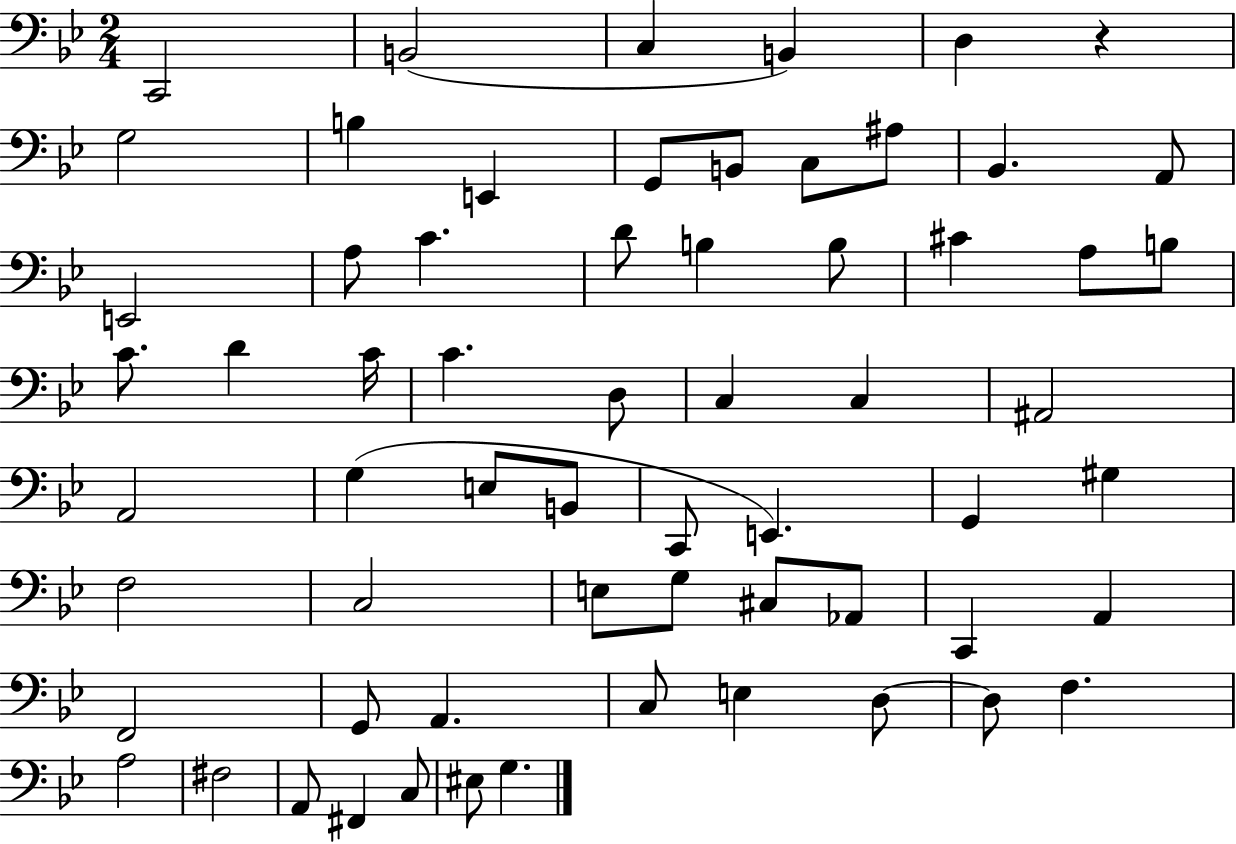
C2/h B2/h C3/q B2/q D3/q R/q G3/h B3/q E2/q G2/e B2/e C3/e A#3/e Bb2/q. A2/e E2/h A3/e C4/q. D4/e B3/q B3/e C#4/q A3/e B3/e C4/e. D4/q C4/s C4/q. D3/e C3/q C3/q A#2/h A2/h G3/q E3/e B2/e C2/e E2/q. G2/q G#3/q F3/h C3/h E3/e G3/e C#3/e Ab2/e C2/q A2/q F2/h G2/e A2/q. C3/e E3/q D3/e D3/e F3/q. A3/h F#3/h A2/e F#2/q C3/e E#3/e G3/q.